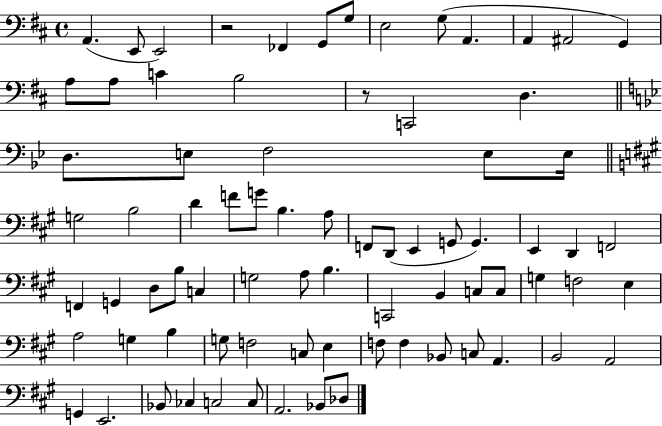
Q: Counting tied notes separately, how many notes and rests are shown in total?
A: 78